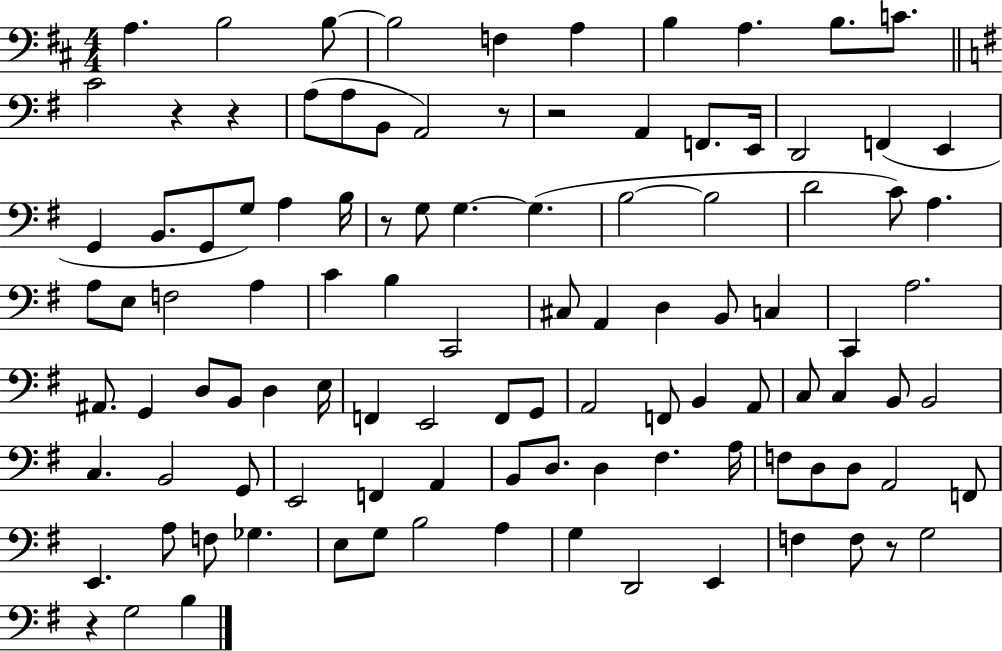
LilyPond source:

{
  \clef bass
  \numericTimeSignature
  \time 4/4
  \key d \major
  a4. b2 b8~ | b2 f4 a4 | b4 a4. b8. c'8. | \bar "||" \break \key g \major c'2 r4 r4 | a8( a8 b,8 a,2) r8 | r2 a,4 f,8. e,16 | d,2 f,4( e,4 | \break g,4 b,8. g,8 g8) a4 b16 | r8 g8 g4.~ g4.( | b2~ b2 | d'2 c'8) a4. | \break a8 e8 f2 a4 | c'4 b4 c,2 | cis8 a,4 d4 b,8 c4 | c,4 a2. | \break ais,8. g,4 d8 b,8 d4 e16 | f,4 e,2 f,8 g,8 | a,2 f,8 b,4 a,8 | c8 c4 b,8 b,2 | \break c4. b,2 g,8 | e,2 f,4 a,4 | b,8 d8. d4 fis4. a16 | f8 d8 d8 a,2 f,8 | \break e,4. a8 f8 ges4. | e8 g8 b2 a4 | g4 d,2 e,4 | f4 f8 r8 g2 | \break r4 g2 b4 | \bar "|."
}